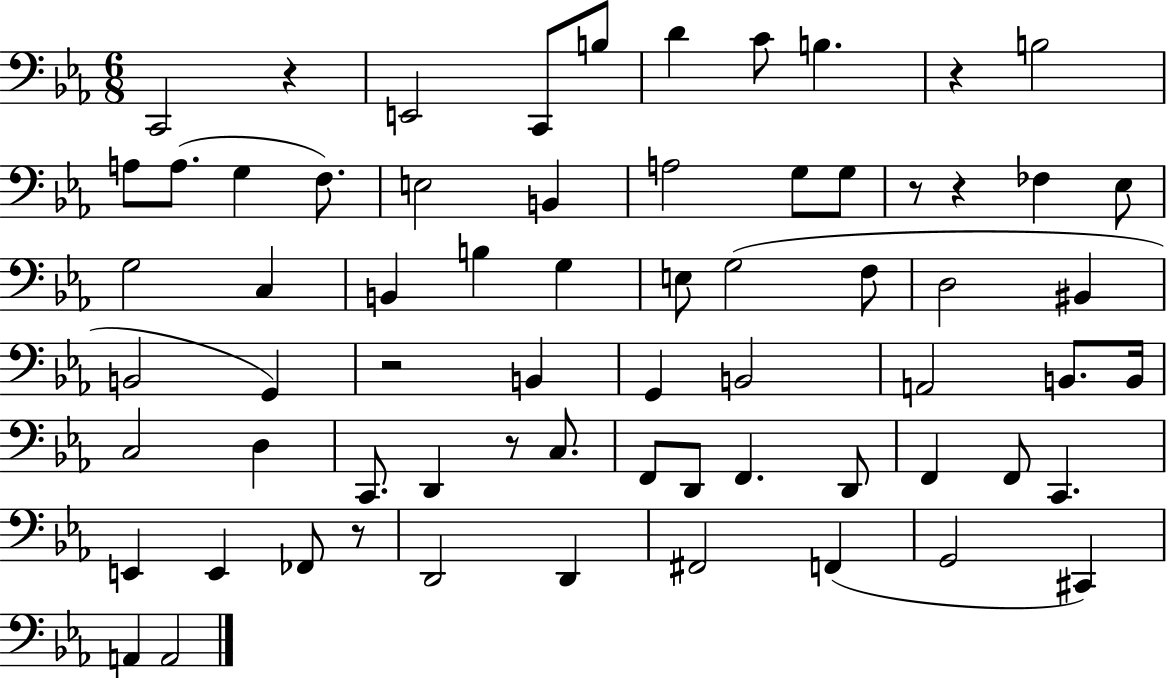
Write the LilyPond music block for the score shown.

{
  \clef bass
  \numericTimeSignature
  \time 6/8
  \key ees \major
  c,2 r4 | e,2 c,8 b8 | d'4 c'8 b4. | r4 b2 | \break a8 a8.( g4 f8.) | e2 b,4 | a2 g8 g8 | r8 r4 fes4 ees8 | \break g2 c4 | b,4 b4 g4 | e8 g2( f8 | d2 bis,4 | \break b,2 g,4) | r2 b,4 | g,4 b,2 | a,2 b,8. b,16 | \break c2 d4 | c,8. d,4 r8 c8. | f,8 d,8 f,4. d,8 | f,4 f,8 c,4. | \break e,4 e,4 fes,8 r8 | d,2 d,4 | fis,2 f,4( | g,2 cis,4) | \break a,4 a,2 | \bar "|."
}